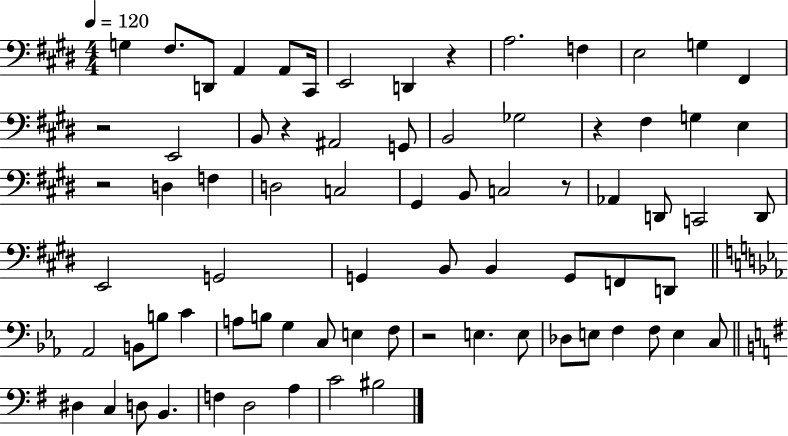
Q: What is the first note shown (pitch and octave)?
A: G3